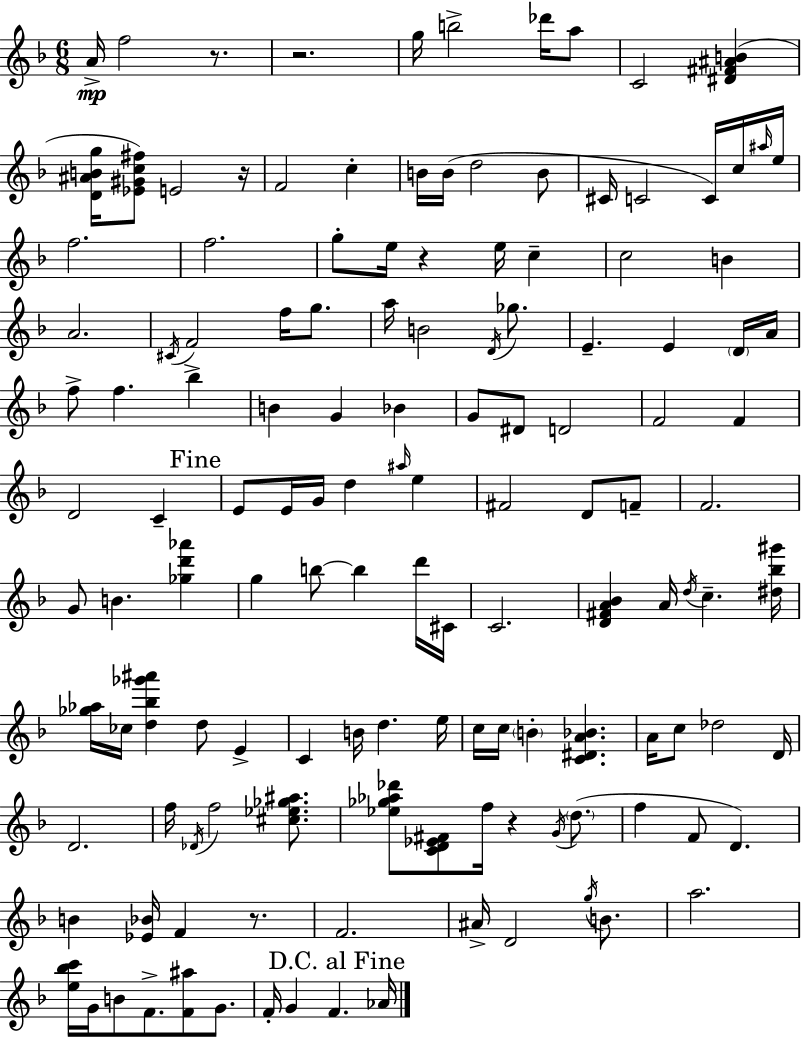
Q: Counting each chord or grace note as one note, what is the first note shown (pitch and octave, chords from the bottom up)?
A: A4